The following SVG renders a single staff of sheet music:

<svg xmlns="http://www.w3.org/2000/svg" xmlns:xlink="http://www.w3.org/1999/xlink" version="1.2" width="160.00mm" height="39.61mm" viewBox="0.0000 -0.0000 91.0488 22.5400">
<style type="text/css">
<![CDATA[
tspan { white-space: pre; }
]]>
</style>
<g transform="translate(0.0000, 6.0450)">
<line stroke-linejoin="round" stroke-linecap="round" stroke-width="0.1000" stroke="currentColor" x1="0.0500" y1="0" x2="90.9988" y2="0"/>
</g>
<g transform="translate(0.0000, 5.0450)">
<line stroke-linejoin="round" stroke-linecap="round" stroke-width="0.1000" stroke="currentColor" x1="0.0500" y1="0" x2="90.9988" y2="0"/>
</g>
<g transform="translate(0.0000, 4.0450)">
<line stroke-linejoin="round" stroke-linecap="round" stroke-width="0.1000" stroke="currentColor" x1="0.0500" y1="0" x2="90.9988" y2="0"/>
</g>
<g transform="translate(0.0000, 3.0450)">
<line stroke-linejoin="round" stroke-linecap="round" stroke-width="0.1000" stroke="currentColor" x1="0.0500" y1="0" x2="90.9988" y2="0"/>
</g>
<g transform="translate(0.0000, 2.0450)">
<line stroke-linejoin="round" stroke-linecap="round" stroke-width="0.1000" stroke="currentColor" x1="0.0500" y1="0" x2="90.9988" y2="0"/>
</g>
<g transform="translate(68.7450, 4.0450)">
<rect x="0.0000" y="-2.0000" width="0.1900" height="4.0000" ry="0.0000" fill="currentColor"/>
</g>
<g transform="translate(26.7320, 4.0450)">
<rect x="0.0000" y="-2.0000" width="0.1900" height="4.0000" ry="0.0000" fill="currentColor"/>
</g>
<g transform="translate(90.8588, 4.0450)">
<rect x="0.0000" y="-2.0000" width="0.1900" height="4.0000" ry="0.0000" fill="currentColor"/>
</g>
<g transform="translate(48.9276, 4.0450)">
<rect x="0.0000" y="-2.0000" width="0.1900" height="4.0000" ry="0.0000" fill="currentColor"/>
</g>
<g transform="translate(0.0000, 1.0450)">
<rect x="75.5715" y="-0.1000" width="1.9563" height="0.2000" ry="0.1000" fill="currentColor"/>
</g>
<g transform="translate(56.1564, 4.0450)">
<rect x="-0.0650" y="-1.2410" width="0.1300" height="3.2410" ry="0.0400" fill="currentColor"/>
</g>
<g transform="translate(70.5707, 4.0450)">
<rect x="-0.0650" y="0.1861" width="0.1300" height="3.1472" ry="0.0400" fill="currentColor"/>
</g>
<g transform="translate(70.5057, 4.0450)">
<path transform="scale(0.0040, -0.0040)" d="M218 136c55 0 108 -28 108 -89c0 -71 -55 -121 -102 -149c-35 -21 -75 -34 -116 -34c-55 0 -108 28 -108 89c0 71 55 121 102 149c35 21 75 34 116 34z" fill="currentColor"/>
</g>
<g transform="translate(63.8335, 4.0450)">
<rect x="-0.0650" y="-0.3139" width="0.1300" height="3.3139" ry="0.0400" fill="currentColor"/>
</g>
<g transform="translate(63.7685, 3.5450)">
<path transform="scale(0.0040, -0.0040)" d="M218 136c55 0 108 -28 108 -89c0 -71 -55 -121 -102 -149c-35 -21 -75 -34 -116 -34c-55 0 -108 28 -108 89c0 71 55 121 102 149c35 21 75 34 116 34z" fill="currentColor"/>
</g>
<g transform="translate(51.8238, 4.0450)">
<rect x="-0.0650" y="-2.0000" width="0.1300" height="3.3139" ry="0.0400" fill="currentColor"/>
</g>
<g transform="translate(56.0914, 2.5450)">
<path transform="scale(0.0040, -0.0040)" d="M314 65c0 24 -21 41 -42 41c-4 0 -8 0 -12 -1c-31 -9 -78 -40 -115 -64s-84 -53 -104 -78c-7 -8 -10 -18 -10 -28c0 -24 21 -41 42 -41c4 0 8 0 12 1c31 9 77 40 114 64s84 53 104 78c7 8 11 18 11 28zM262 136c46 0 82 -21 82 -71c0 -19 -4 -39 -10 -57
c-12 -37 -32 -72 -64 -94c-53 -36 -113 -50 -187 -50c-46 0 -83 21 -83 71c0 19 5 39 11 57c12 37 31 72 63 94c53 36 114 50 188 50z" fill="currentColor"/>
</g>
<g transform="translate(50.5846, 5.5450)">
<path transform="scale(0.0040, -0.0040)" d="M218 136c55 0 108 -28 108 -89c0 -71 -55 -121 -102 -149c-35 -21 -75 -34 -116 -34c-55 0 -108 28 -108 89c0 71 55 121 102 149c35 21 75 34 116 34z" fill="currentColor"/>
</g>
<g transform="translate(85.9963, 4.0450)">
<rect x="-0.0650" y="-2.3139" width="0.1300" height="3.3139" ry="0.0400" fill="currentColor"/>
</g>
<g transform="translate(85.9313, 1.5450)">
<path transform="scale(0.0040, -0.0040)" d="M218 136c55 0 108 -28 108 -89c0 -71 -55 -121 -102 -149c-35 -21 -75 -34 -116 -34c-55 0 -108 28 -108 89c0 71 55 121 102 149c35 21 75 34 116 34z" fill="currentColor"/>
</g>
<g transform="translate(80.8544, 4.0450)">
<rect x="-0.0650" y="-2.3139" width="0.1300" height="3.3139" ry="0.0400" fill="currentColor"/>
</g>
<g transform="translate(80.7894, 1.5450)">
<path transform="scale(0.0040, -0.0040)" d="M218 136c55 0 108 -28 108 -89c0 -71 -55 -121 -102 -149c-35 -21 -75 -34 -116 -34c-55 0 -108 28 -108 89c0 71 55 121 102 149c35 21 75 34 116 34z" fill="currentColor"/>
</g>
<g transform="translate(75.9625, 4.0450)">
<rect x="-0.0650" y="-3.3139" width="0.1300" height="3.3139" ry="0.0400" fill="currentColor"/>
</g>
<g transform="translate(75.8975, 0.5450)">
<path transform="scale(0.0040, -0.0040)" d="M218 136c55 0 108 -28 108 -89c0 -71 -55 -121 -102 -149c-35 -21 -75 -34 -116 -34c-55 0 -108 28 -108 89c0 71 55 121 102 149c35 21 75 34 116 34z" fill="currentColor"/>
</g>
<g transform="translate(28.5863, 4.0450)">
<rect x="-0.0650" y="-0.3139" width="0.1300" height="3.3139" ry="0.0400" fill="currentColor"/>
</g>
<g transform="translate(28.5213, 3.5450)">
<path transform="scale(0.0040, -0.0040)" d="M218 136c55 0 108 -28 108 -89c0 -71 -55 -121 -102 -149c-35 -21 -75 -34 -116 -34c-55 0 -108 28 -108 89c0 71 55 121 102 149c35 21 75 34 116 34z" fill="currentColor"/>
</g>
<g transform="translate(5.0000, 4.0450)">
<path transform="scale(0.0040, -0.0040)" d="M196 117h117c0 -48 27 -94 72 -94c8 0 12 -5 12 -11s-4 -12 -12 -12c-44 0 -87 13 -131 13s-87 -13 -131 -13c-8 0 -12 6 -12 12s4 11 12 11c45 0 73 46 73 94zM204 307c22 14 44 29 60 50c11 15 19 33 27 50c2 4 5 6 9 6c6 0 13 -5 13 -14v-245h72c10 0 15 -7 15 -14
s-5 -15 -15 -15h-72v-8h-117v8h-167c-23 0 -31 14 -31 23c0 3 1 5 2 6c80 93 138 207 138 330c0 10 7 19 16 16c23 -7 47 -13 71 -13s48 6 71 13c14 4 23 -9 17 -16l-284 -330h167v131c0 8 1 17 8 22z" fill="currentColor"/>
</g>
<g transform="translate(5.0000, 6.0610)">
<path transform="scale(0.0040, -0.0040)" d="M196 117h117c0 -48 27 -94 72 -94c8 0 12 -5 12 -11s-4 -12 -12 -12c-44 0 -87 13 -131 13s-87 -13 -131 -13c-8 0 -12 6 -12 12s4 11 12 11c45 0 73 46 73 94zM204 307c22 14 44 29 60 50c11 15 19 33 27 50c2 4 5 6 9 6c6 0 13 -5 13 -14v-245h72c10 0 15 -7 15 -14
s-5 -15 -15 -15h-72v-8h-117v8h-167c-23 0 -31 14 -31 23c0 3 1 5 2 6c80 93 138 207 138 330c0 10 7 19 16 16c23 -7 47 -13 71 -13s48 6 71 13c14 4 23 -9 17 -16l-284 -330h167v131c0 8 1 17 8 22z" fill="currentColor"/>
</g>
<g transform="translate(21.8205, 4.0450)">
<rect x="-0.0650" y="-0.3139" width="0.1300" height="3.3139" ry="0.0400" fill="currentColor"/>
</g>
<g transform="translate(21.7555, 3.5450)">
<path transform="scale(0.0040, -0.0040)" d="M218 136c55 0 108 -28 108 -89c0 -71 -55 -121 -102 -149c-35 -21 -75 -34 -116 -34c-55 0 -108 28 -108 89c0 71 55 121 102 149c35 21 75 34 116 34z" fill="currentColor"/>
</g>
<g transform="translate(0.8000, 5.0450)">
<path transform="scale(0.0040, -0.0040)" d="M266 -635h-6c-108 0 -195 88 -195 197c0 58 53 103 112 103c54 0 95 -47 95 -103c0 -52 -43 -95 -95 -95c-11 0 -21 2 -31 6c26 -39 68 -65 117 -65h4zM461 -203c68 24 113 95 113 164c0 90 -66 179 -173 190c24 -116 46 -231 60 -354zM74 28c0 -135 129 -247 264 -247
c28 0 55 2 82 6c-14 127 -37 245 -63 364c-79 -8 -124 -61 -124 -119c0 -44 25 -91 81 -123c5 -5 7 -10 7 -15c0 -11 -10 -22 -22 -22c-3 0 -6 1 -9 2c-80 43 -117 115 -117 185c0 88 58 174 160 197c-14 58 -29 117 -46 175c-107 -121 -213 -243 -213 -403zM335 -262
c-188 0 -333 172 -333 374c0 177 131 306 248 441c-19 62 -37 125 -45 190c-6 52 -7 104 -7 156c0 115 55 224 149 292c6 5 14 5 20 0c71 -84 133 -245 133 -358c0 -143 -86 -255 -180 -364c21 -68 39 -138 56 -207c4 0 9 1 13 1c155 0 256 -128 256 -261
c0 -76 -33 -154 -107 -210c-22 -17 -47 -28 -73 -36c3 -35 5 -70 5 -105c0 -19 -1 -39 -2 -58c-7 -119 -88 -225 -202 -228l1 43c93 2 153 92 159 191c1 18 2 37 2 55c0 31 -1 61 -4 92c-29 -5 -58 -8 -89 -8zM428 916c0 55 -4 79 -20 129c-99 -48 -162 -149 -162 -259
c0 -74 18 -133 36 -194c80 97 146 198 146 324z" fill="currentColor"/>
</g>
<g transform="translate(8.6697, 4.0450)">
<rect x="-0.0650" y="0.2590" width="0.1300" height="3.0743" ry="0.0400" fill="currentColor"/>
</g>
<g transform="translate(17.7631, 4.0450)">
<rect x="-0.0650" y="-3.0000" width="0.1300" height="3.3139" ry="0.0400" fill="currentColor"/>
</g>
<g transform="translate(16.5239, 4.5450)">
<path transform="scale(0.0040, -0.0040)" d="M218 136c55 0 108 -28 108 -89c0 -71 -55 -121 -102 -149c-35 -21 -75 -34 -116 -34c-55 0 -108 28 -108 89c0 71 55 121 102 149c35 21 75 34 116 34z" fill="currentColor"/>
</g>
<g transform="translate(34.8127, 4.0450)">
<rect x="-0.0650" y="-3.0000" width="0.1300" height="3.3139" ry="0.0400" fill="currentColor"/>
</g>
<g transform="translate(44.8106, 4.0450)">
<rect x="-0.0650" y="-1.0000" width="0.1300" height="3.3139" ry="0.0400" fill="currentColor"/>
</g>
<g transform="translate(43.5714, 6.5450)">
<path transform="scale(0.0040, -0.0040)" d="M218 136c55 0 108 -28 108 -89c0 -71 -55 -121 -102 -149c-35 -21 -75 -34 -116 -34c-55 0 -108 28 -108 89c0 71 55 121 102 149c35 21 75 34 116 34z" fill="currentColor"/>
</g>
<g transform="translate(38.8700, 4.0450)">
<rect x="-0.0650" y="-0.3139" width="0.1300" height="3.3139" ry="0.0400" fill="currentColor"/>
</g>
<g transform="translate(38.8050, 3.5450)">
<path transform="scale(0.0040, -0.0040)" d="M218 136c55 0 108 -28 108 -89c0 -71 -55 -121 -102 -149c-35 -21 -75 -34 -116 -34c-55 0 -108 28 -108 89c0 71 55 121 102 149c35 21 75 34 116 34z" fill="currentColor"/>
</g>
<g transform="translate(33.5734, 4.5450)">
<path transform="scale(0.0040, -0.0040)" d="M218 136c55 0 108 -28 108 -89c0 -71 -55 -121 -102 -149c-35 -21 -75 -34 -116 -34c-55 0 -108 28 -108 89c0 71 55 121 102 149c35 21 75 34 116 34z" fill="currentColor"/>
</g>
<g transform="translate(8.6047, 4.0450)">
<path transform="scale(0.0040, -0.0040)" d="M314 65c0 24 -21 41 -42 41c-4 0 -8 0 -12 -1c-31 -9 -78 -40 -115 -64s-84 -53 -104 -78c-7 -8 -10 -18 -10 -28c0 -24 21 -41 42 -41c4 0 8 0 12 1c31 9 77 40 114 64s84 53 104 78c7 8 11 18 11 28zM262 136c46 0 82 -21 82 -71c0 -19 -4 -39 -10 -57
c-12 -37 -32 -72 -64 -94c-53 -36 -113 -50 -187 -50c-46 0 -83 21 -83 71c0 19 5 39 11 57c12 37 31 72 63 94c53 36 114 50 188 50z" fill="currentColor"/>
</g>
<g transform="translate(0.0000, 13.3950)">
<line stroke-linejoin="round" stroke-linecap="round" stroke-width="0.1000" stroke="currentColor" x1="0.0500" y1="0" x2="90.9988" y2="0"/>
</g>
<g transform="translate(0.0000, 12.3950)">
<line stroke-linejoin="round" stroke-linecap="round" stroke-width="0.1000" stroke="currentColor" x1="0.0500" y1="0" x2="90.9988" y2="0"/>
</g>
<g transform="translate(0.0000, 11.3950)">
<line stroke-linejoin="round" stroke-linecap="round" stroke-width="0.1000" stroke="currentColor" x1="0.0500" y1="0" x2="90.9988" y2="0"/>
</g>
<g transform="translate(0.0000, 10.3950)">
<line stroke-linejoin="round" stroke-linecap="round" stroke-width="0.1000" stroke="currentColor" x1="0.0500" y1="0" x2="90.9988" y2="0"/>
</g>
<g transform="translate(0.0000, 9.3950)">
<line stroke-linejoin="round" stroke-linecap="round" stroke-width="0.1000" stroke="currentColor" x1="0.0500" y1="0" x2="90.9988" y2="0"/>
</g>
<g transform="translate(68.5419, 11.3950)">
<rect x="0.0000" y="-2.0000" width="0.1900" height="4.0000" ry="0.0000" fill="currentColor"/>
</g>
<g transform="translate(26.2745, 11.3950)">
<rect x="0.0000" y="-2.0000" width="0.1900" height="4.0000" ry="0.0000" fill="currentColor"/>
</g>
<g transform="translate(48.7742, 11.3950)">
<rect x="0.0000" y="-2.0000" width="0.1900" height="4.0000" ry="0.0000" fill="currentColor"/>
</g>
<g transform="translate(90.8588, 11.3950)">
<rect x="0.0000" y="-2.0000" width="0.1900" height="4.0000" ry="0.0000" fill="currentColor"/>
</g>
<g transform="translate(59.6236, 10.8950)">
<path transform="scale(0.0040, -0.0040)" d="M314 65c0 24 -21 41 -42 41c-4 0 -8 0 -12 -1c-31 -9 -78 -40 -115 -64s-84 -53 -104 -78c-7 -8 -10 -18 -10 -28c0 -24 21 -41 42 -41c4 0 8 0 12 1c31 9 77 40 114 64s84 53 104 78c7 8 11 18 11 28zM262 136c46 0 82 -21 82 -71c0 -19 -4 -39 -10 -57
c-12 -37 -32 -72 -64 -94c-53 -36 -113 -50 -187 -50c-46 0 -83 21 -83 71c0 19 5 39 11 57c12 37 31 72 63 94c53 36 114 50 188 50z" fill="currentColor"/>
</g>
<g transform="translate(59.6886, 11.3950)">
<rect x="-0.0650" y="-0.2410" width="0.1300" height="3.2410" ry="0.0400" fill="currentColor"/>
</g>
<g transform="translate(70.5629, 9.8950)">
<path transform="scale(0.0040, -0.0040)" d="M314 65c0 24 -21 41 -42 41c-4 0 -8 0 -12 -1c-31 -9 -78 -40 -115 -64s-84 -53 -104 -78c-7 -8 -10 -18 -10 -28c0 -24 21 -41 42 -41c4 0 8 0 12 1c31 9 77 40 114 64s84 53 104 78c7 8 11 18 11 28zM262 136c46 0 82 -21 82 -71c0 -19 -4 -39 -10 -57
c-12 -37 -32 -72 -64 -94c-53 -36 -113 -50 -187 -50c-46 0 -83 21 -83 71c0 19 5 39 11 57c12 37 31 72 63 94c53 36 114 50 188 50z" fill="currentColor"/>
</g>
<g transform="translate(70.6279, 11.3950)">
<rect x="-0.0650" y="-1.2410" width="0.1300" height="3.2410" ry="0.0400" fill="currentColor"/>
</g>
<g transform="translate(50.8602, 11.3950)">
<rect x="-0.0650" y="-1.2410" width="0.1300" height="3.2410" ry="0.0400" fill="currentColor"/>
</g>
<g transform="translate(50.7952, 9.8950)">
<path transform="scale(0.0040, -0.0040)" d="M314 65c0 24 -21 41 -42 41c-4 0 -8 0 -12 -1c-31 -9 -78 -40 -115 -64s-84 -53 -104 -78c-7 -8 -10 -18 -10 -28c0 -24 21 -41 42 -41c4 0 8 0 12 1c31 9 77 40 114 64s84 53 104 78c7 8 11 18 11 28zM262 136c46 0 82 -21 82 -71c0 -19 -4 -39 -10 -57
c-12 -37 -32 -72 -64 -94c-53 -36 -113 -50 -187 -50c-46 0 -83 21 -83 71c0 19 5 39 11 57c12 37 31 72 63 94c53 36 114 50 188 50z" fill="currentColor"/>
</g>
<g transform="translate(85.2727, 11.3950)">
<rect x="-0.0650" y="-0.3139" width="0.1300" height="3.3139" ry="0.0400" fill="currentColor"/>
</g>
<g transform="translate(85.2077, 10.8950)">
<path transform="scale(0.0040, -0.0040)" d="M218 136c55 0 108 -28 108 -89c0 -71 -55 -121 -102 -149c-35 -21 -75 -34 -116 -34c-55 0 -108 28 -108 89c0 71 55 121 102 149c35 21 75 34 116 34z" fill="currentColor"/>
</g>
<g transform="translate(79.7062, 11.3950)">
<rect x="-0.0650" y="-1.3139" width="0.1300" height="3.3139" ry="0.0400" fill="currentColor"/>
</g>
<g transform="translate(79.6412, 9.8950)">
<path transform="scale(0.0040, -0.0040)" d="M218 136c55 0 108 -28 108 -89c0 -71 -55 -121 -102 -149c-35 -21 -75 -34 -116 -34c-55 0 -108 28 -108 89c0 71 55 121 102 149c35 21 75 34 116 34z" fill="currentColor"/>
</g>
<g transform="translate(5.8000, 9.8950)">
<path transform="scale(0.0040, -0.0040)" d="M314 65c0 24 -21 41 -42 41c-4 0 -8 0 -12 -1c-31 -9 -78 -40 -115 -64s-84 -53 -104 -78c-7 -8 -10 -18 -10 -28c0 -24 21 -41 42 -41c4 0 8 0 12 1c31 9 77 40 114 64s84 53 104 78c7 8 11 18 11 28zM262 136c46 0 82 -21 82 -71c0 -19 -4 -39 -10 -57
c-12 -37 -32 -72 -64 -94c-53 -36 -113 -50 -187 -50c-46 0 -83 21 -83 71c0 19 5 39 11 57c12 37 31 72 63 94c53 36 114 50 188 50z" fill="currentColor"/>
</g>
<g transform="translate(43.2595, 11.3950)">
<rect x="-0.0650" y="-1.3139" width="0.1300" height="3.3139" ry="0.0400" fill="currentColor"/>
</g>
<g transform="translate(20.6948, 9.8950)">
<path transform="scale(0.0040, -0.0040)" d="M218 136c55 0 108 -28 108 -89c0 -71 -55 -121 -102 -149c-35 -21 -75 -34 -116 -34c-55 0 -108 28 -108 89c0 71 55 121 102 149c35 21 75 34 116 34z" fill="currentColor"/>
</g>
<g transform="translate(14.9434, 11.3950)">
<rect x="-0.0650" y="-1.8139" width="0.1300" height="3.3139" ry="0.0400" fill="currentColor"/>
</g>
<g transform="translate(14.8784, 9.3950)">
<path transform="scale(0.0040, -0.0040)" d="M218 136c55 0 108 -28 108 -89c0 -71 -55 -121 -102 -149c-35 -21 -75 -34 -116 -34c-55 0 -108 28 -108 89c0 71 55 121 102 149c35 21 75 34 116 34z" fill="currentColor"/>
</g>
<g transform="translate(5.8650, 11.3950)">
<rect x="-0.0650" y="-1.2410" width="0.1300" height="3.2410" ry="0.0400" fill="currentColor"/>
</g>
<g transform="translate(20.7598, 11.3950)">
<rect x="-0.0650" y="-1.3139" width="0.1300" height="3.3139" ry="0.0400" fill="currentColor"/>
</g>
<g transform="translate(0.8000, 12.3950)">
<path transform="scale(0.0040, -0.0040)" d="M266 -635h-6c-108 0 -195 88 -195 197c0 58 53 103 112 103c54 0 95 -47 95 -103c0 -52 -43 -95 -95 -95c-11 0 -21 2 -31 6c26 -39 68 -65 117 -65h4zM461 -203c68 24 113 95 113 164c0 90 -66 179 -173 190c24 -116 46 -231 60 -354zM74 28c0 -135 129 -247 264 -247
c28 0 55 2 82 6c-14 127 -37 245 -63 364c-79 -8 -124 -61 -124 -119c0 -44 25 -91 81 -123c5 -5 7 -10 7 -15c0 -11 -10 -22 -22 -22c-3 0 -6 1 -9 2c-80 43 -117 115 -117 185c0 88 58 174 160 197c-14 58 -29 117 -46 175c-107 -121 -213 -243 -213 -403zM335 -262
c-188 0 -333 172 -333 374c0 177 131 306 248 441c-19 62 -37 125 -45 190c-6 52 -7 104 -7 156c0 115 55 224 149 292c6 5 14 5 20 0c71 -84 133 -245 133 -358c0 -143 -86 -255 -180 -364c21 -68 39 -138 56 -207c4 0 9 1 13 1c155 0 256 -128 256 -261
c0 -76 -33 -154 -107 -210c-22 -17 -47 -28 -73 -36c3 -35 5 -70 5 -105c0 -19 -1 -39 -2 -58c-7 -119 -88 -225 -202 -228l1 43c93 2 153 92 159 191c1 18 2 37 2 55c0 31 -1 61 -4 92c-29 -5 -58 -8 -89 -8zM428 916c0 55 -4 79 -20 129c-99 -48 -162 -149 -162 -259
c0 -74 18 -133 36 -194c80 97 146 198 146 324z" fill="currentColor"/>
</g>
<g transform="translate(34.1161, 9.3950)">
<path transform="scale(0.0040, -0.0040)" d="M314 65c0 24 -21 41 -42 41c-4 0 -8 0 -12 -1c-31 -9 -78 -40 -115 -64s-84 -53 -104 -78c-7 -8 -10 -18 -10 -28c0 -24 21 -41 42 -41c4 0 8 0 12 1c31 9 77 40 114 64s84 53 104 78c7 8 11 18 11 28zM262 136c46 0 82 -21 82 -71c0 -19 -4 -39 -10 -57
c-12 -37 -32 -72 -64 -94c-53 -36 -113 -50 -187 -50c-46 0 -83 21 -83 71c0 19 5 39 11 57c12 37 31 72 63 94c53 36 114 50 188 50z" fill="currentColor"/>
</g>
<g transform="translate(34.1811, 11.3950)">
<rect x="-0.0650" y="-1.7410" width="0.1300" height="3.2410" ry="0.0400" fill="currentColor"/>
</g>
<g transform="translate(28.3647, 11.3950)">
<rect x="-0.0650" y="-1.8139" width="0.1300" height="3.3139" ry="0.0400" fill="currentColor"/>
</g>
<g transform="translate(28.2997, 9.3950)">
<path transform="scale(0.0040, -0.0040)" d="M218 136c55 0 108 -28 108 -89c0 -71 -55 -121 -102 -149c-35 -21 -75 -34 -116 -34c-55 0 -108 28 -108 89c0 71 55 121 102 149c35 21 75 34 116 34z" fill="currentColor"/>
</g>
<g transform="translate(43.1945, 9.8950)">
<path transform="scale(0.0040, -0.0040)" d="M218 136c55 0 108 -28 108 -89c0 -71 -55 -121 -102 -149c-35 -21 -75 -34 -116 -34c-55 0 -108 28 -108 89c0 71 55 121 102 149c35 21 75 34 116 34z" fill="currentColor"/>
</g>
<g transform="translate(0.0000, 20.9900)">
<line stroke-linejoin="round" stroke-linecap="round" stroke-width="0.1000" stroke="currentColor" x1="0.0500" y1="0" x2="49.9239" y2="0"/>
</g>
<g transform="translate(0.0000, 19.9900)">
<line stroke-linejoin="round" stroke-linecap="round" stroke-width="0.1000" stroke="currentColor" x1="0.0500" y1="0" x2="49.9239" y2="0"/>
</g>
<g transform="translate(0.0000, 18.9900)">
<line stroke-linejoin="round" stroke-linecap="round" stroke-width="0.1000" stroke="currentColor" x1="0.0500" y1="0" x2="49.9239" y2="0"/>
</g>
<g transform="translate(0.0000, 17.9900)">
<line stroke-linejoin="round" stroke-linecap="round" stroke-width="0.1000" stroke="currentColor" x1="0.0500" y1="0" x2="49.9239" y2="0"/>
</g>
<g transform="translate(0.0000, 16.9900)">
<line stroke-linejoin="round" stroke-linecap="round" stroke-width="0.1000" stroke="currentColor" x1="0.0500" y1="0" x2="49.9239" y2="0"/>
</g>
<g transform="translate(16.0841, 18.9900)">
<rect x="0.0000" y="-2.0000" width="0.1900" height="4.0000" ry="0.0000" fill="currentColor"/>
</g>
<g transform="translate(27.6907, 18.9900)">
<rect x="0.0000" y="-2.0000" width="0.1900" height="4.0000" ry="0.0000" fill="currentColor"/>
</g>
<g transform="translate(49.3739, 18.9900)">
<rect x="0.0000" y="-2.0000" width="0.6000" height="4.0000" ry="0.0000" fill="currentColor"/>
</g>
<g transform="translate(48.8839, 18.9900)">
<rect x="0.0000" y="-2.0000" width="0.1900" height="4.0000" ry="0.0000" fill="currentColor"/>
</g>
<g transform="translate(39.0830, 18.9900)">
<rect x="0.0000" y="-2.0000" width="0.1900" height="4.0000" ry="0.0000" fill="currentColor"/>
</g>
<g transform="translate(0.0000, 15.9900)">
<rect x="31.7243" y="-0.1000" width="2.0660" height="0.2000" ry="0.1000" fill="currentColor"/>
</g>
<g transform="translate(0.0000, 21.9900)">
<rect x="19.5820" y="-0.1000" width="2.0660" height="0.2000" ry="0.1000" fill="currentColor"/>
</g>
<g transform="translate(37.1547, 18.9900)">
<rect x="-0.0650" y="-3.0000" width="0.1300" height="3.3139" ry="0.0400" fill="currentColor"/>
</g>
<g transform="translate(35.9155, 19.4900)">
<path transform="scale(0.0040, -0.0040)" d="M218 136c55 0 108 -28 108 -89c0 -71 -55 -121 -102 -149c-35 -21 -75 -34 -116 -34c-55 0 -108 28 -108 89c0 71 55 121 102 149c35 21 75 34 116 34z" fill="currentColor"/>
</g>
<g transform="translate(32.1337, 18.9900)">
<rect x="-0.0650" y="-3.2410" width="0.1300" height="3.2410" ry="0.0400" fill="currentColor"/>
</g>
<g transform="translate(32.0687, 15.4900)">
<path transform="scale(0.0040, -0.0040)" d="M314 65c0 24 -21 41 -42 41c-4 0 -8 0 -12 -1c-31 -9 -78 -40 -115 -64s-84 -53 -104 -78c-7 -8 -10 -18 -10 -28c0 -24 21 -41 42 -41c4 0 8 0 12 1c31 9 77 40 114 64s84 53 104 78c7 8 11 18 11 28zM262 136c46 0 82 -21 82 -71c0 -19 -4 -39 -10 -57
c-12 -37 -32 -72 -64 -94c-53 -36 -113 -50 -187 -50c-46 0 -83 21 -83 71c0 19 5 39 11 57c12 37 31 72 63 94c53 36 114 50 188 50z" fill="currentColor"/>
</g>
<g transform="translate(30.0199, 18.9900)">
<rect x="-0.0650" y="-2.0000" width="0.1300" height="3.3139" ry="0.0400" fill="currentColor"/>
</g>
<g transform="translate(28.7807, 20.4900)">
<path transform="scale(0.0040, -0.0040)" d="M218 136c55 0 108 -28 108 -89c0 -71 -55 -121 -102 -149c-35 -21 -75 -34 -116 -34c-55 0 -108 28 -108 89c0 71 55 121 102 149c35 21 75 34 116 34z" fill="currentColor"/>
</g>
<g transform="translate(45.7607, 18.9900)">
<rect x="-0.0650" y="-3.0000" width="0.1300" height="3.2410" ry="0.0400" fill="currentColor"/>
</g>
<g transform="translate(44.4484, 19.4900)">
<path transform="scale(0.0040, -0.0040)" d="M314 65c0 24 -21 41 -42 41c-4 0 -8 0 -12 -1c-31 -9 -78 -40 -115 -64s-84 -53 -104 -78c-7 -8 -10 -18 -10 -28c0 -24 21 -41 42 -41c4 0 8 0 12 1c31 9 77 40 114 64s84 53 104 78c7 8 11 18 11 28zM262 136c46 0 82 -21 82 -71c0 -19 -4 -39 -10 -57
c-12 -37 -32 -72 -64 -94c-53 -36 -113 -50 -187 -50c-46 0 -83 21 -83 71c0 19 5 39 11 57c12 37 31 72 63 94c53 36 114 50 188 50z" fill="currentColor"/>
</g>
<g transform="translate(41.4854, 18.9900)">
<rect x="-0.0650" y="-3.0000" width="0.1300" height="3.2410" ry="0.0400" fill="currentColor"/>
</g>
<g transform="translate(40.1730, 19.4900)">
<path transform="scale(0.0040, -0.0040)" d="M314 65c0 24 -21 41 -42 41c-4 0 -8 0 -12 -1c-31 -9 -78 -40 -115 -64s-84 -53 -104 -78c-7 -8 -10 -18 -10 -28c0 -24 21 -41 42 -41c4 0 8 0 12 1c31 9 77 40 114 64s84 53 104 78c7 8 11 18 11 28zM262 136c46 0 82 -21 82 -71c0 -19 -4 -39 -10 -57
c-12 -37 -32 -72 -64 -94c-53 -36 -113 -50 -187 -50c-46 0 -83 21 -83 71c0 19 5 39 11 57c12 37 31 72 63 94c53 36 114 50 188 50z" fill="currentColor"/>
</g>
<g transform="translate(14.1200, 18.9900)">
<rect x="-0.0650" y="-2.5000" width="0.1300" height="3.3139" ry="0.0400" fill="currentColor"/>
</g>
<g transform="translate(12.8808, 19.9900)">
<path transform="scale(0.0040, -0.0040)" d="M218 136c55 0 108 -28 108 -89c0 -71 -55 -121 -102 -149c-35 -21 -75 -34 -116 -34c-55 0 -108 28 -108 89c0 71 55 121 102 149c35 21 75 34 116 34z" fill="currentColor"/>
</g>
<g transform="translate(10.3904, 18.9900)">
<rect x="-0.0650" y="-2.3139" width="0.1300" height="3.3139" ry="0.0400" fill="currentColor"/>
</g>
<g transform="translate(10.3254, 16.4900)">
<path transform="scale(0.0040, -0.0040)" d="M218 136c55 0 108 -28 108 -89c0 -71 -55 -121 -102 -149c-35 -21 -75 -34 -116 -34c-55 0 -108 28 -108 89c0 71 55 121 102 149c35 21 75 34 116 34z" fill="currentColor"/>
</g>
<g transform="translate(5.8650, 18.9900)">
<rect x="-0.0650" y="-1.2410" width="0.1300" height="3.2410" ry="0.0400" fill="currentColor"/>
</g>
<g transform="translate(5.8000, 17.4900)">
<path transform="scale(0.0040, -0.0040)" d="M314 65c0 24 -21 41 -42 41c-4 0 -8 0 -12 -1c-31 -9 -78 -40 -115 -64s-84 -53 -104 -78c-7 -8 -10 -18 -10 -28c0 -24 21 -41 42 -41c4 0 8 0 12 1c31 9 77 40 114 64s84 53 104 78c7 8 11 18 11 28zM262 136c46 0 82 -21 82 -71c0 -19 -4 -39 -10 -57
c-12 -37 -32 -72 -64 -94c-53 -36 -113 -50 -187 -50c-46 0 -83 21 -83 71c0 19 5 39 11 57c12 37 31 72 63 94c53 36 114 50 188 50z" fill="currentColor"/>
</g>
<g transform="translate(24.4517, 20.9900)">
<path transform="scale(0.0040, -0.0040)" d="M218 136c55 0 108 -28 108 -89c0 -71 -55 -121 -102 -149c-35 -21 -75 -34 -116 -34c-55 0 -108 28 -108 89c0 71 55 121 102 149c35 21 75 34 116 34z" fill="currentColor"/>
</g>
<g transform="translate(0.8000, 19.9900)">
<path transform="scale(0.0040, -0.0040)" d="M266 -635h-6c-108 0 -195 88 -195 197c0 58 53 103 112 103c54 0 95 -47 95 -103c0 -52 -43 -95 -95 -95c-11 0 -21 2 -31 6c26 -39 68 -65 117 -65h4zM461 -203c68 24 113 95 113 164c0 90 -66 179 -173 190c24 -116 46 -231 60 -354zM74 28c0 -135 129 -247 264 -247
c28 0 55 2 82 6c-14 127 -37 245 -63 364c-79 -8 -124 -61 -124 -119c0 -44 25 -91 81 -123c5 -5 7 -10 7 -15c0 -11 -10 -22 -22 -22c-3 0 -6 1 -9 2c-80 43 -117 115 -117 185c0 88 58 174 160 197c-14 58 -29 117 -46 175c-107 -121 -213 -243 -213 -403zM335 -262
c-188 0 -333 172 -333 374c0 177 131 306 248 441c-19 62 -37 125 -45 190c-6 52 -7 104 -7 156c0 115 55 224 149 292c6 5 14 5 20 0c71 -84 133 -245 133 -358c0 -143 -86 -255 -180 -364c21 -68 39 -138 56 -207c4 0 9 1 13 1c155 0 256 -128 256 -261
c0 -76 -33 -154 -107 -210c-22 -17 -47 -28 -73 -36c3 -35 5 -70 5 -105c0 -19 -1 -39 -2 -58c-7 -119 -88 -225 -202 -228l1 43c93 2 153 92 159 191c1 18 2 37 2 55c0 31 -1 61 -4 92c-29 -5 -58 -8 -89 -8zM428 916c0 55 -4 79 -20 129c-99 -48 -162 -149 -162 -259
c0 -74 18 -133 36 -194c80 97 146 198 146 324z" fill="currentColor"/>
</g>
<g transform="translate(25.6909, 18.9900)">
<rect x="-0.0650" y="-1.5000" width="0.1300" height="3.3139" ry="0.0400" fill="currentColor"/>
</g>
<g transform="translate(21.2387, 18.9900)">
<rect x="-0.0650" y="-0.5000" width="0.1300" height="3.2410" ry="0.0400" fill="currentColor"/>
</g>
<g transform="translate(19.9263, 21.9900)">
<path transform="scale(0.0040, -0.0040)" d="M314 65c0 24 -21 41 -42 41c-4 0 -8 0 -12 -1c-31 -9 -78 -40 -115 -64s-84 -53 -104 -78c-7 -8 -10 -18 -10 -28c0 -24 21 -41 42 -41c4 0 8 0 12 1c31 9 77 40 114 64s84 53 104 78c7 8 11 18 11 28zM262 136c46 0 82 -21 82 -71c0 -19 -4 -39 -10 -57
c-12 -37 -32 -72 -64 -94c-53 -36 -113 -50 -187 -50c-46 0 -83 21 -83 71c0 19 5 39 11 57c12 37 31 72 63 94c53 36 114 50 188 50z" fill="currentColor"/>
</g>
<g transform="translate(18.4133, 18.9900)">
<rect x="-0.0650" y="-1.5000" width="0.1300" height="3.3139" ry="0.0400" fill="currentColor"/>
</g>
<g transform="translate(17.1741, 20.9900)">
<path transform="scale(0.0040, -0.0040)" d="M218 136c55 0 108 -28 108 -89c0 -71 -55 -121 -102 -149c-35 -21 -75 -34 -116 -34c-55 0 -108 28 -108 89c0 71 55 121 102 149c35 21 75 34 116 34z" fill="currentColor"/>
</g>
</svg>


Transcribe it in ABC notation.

X:1
T:
M:4/4
L:1/8
K:C
B4 A2 c2 | c2 A2 c2 D2 | F2 e4 c2 | B2 b2 g2 g2 |
e4 f2 e2 | f2 f4 e2 | e4 c4 | e4 e2 c2 |
e4 g2 G2 | E2 C4 E2 | F2 b4 A2 | A4 A4 |]